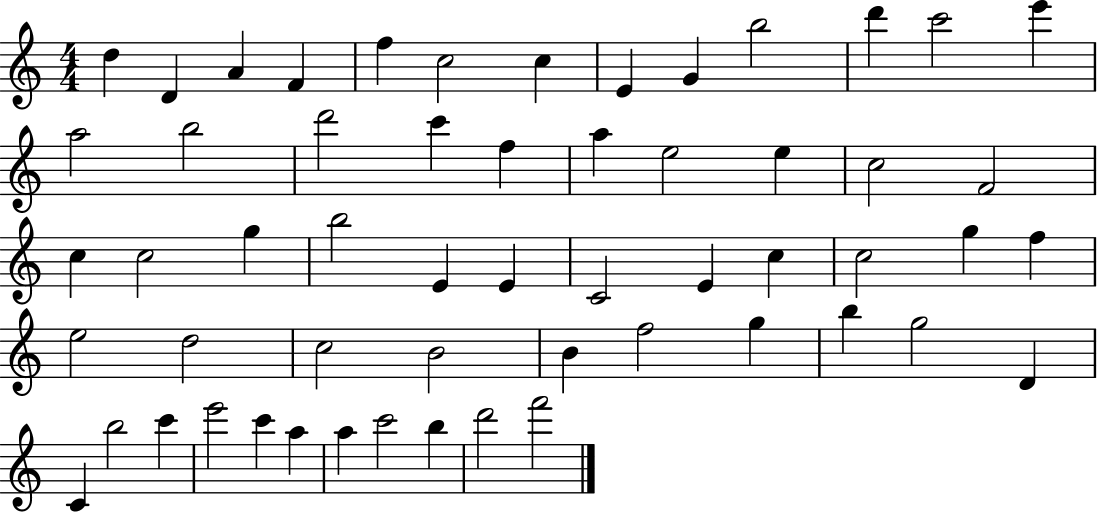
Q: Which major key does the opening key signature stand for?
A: C major